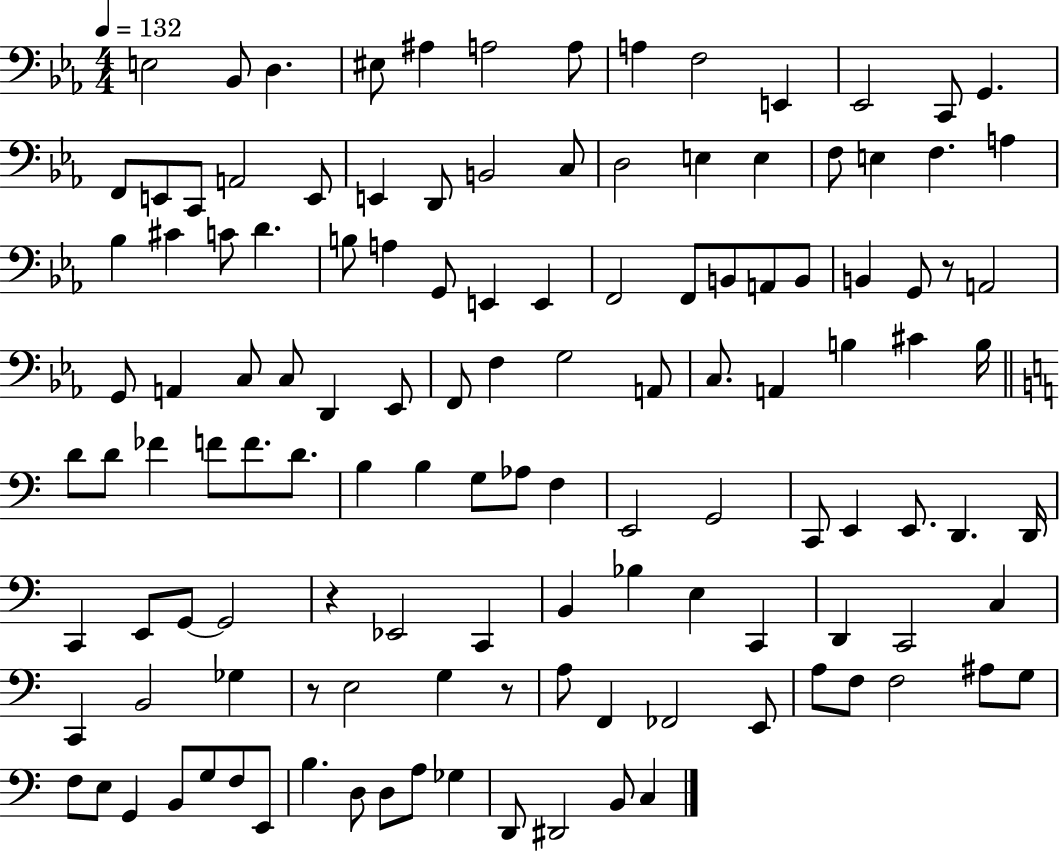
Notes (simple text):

E3/h Bb2/e D3/q. E#3/e A#3/q A3/h A3/e A3/q F3/h E2/q Eb2/h C2/e G2/q. F2/e E2/e C2/e A2/h E2/e E2/q D2/e B2/h C3/e D3/h E3/q E3/q F3/e E3/q F3/q. A3/q Bb3/q C#4/q C4/e D4/q. B3/e A3/q G2/e E2/q E2/q F2/h F2/e B2/e A2/e B2/e B2/q G2/e R/e A2/h G2/e A2/q C3/e C3/e D2/q Eb2/e F2/e F3/q G3/h A2/e C3/e. A2/q B3/q C#4/q B3/s D4/e D4/e Fb4/q F4/e F4/e. D4/e. B3/q B3/q G3/e Ab3/e F3/q E2/h G2/h C2/e E2/q E2/e. D2/q. D2/s C2/q E2/e G2/e G2/h R/q Eb2/h C2/q B2/q Bb3/q E3/q C2/q D2/q C2/h C3/q C2/q B2/h Gb3/q R/e E3/h G3/q R/e A3/e F2/q Fb2/h E2/e A3/e F3/e F3/h A#3/e G3/e F3/e E3/e G2/q B2/e G3/e F3/e E2/e B3/q. D3/e D3/e A3/e Gb3/q D2/e D#2/h B2/e C3/q